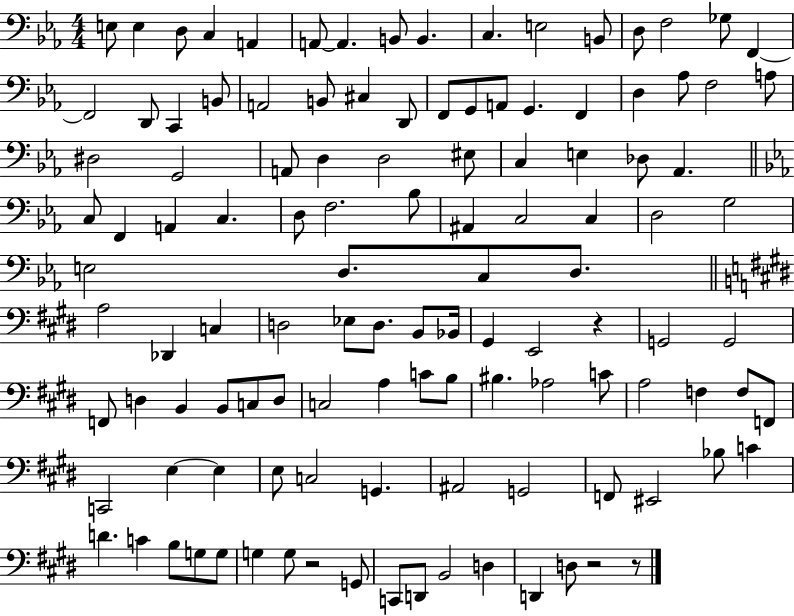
{
  \clef bass
  \numericTimeSignature
  \time 4/4
  \key ees \major
  e8 e4 d8 c4 a,4 | a,8~ a,4. b,8 b,4. | c4. e2 b,8 | d8 f2 ges8 f,4~ | \break f,2 d,8 c,4 b,8 | a,2 b,8 cis4 d,8 | f,8 g,8 a,8 g,4. f,4 | d4 aes8 f2 a8 | \break dis2 g,2 | a,8 d4 d2 eis8 | c4 e4 des8 aes,4. | \bar "||" \break \key c \minor c8 f,4 a,4 c4. | d8 f2. bes8 | ais,4 c2 c4 | d2 g2 | \break e2 d8. c8 d8. | \bar "||" \break \key e \major a2 des,4 c4 | d2 ees8 d8. b,8 bes,16 | gis,4 e,2 r4 | g,2 g,2 | \break f,8 d4 b,4 b,8 c8 d8 | c2 a4 c'8 b8 | bis4. aes2 c'8 | a2 f4 f8 f,8 | \break c,2 e4~ e4 | e8 c2 g,4. | ais,2 g,2 | f,8 eis,2 bes8 c'4 | \break d'4. c'4 b8 g8 g8 | g4 g8 r2 g,8 | c,8 d,8 b,2 d4 | d,4 d8 r2 r8 | \break \bar "|."
}